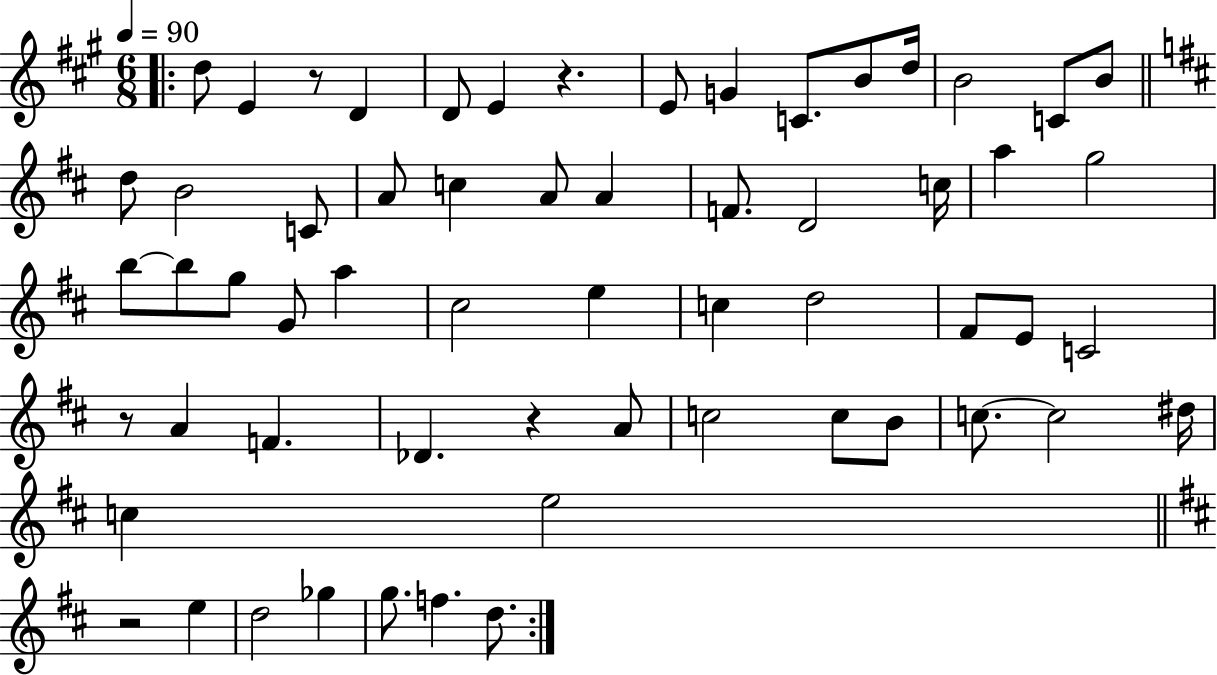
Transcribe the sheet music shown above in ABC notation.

X:1
T:
M:6/8
L:1/8
Q:1/4=90
K:A
|: d E2 z D2 | D E2 z3 | E =G2 =C3/2 B d/2 | B4 =C B ||
K:D
d B4 =C | A =c2 A A2 | =F3/2 D4 =c/2 | a2 g4 |
b- b g G a2 | c4 e2 | =c2 d4 | F E =C4 |
z A2 =F3 | _D3 z2 A | =c4 =c B | =c3/2- =c4 ^d/2 |
=c2 e4 ||
K:D
z4 e2 | d4 _g2 | g3/2 =f3 d3/2 :|